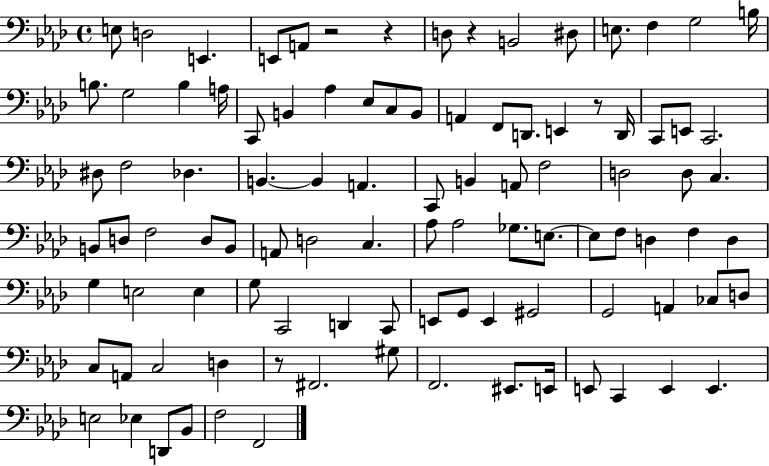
X:1
T:
M:C
L:1/8
K:Ab clef=bass
=E, =D,4 =E,,3 | =E,, =A,, z4 z2 | =D, z2 =B,,4 ^D, | =E,3/2 F,2 G,4 =B,/2 |
=B,3/2 G,4 =B,2 =A,/2 | C,, =B,,2 A,2 E, C, =B,, | =A,,2 F,, =D,,3/2 =E,,2 z =D,,/2 | C,, =E,, C,,6 |
^D, F,4 _D,3 | =B,,3- =B,,2 =A,,3 | C,, =B,,2 =A,, F,4 | =D,4 =D, C,3 |
=B,, =D, F,4 =D, =B,, | =A,, =D,4 C,3 | A, A,4 _G,3/2 =E,3/2- | =E, F, =D,2 F,2 =D,2 |
G,2 =E,4 =E,2 | G, C,,4 =D,,2 C,, | =E,, G,, =E,,2 ^G,,4 | G,,4 =A,,2 _C, =D, |
C, =A,, C,4 =D,2 | z ^F,,6 ^G, | F,,6 ^E,,3/2 =E,,/2 | =E,, C,,2 =E,,2 =E,,3 |
=E,4 _E,2 =D,, B,, | F,4 F,,4 |]